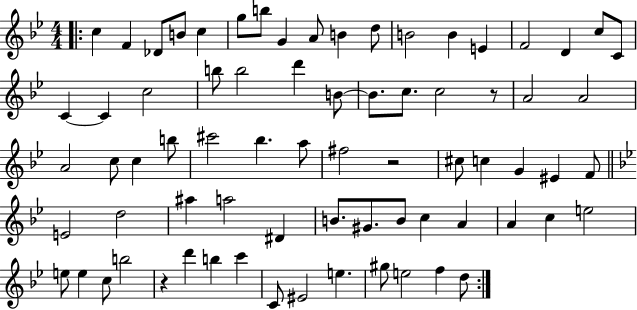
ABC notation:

X:1
T:
M:4/4
L:1/8
K:Bb
|: c2 F2 _D =B c2 | g =b G2 A =B2 d | =B4 =B2 =E2 | F4 D2 c C |
C2- C2 c4 | =b =b4 d'2 =B- | =B3/2 c3/2 c4 z | A4 A4 |
A4 c c2 =b | ^c'4 b3 a | ^f4 z4 | ^c =c2 G2 ^E2 F ||
K:Gm
=E4 d4 | ^a2 =a4 ^D2 | =B3/2 ^G3/2 =B c2 A2 | A2 c2 =e4 |
=e =e2 c =b4 | z2 d'2 =b2 c'2 | C ^E4 =e3 | ^g =e4 f2 d :|